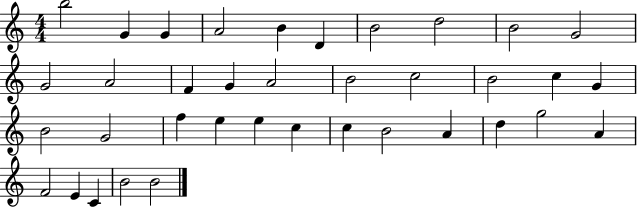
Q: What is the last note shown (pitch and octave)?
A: B4